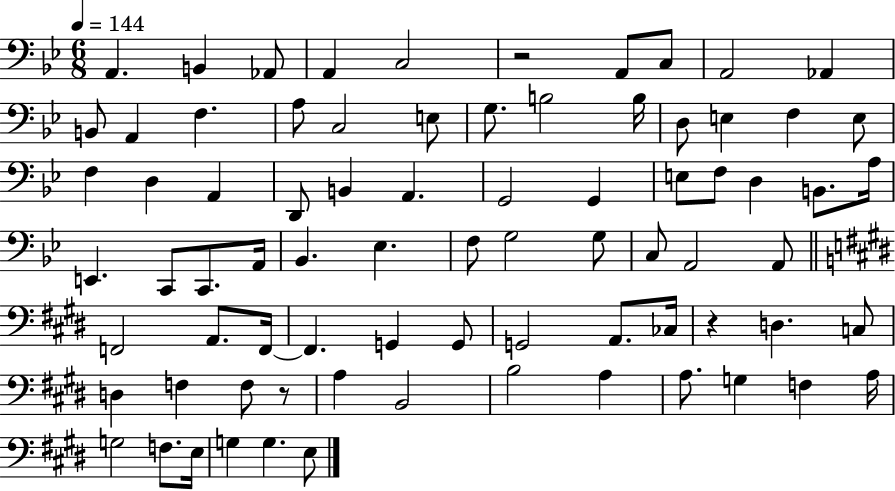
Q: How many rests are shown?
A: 3